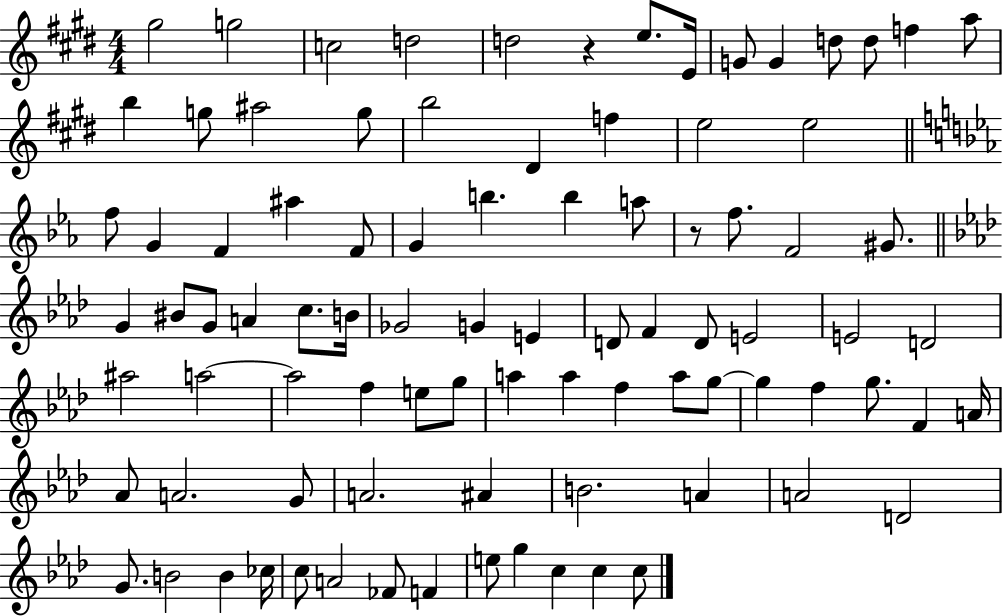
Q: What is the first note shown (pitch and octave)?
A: G#5